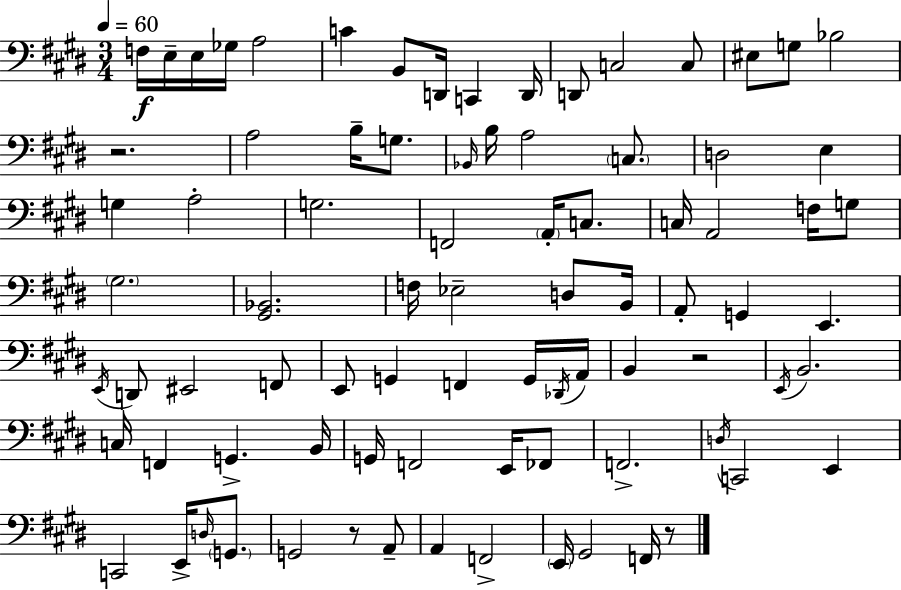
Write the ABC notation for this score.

X:1
T:
M:3/4
L:1/8
Q:1/4=60
K:E clef=bass
!f!=F,/2 !tenuto!E,/2 E,/2 _G,/2 A,4 | =C2 B,, =D,,/2 =C,,2 =D,,/2 | =D,, =C,4 =C, | ^E, =G, _B,4 |
z6 | A,4 !tenuto!B,/2 =G,3/2 | {_B,,/2} =B,/2 A,4 =C,3/2 | =D,4 E,2 |
=G,2 .A,4 | =G,6 | =F,,4 .A,,/2 =C,3/2 | =C,/2 A,,4 =F,/2 =G, |
G,6 | [G,,_B,,]6 | =F,/2 !tenuto!_E,4 =D, B,,/2 | .A,, =G,,2 E,,3 |
{/E,,/2} =D,, ^E,,4 =F,, | E,, =G,,2 =F,,2 =G,,/2 {/_D,,/2} A,,/2 | B,,2 z4 | {/E,,/2} B,,6 |
=C,/2 =F,,2 !accent!=G,,3 B,,/2 | =G,,/2 =F,,4 E,,/2 _F,, | !accent!=F,,6 | {/=D,/2} =C,,4 E,,2 |
=C,,4 !accent!E,,/2 {=D,/2} =G,,3/2 | =G,,4 z !tenuto!A,, | A,,2 !accent!=F,,4 | E,,/2 G,,4 =F,,/2 z |]